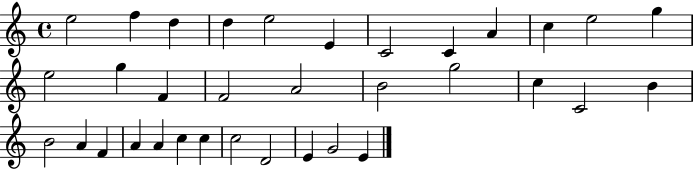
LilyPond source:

{
  \clef treble
  \time 4/4
  \defaultTimeSignature
  \key c \major
  e''2 f''4 d''4 | d''4 e''2 e'4 | c'2 c'4 a'4 | c''4 e''2 g''4 | \break e''2 g''4 f'4 | f'2 a'2 | b'2 g''2 | c''4 c'2 b'4 | \break b'2 a'4 f'4 | a'4 a'4 c''4 c''4 | c''2 d'2 | e'4 g'2 e'4 | \break \bar "|."
}